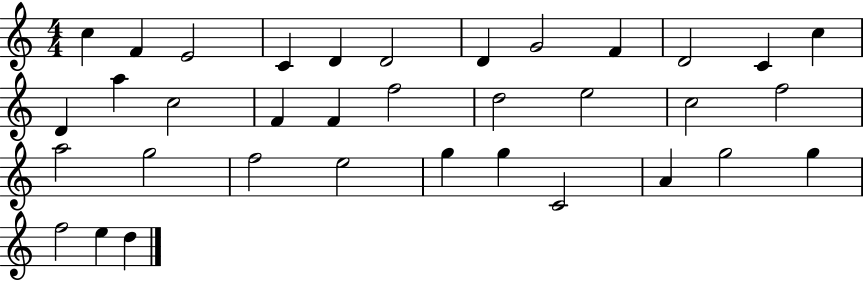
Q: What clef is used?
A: treble